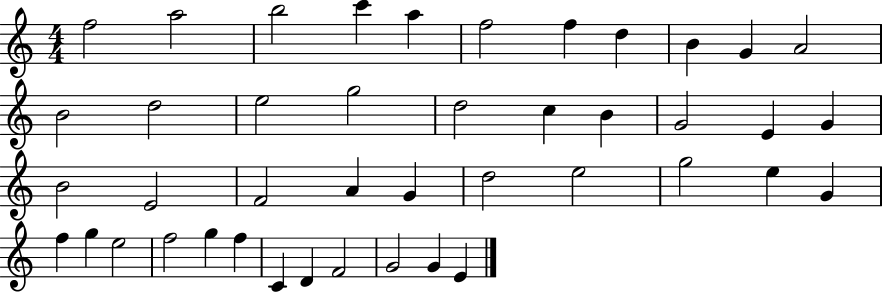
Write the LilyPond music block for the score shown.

{
  \clef treble
  \numericTimeSignature
  \time 4/4
  \key c \major
  f''2 a''2 | b''2 c'''4 a''4 | f''2 f''4 d''4 | b'4 g'4 a'2 | \break b'2 d''2 | e''2 g''2 | d''2 c''4 b'4 | g'2 e'4 g'4 | \break b'2 e'2 | f'2 a'4 g'4 | d''2 e''2 | g''2 e''4 g'4 | \break f''4 g''4 e''2 | f''2 g''4 f''4 | c'4 d'4 f'2 | g'2 g'4 e'4 | \break \bar "|."
}